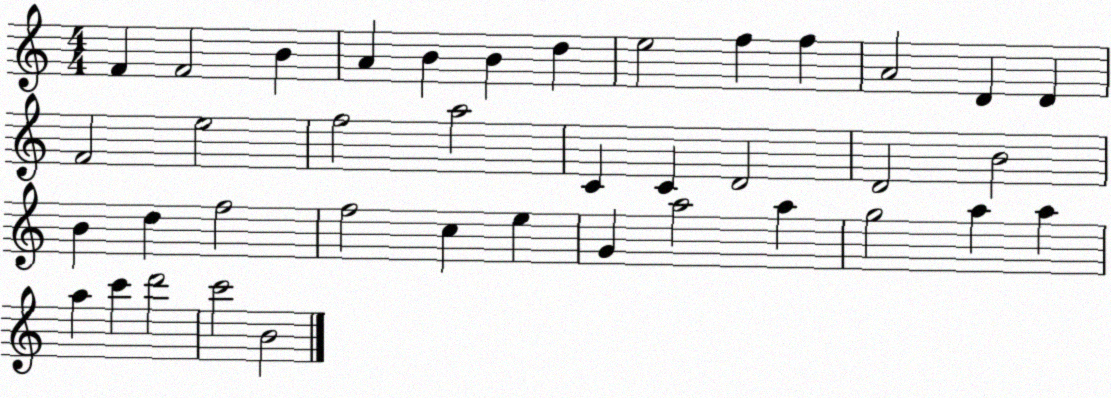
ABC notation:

X:1
T:
M:4/4
L:1/8
K:C
F2 F4 B2 | A2 B2 B2 d2 | e4 f2 f2 | A4 D2 D2 |
F4 e4 | f4 a4 | C2 C2 D4 | D4 B4 |
B2 d2 f4 | f4 c2 e2 | G2 a4 a2 | g4 a2 a2 |
a2 c'2 d'4 | c'4 B4 |]